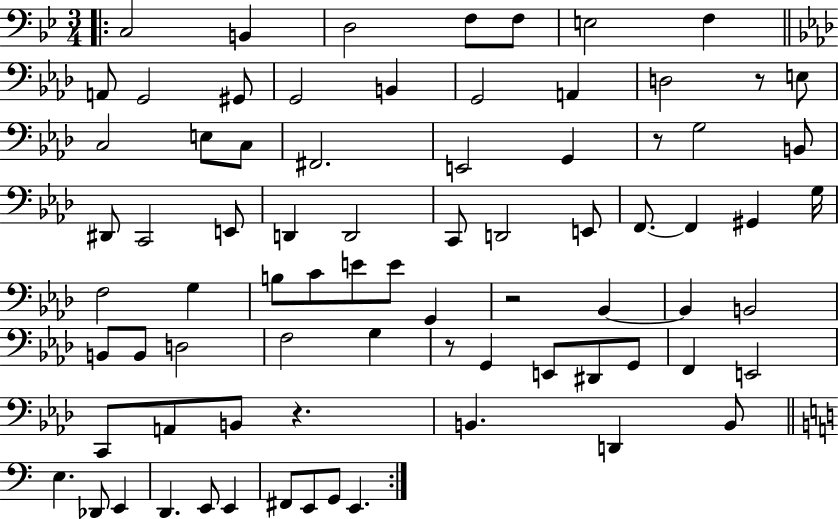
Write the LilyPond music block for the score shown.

{
  \clef bass
  \numericTimeSignature
  \time 3/4
  \key bes \major
  \repeat volta 2 { \bar ".|:" c2 b,4 | d2 f8 f8 | e2 f4 | \bar "||" \break \key f \minor a,8 g,2 gis,8 | g,2 b,4 | g,2 a,4 | d2 r8 e8 | \break c2 e8 c8 | fis,2. | e,2 g,4 | r8 g2 b,8 | \break dis,8 c,2 e,8 | d,4 d,2 | c,8 d,2 e,8 | f,8.~ f,4 gis,4 g16 | \break f2 g4 | b8 c'8 e'8 e'8 g,4 | r2 bes,4~ | bes,4 b,2 | \break b,8 b,8 d2 | f2 g4 | r8 g,4 e,8 dis,8 g,8 | f,4 e,2 | \break c,8 a,8 b,8 r4. | b,4. d,4 b,8 | \bar "||" \break \key a \minor e4. des,8 e,4 | d,4. e,8 e,4 | fis,8 e,8 g,8 e,4. | }
}